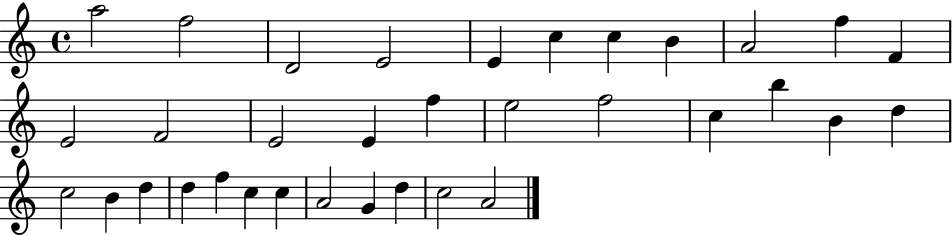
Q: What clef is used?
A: treble